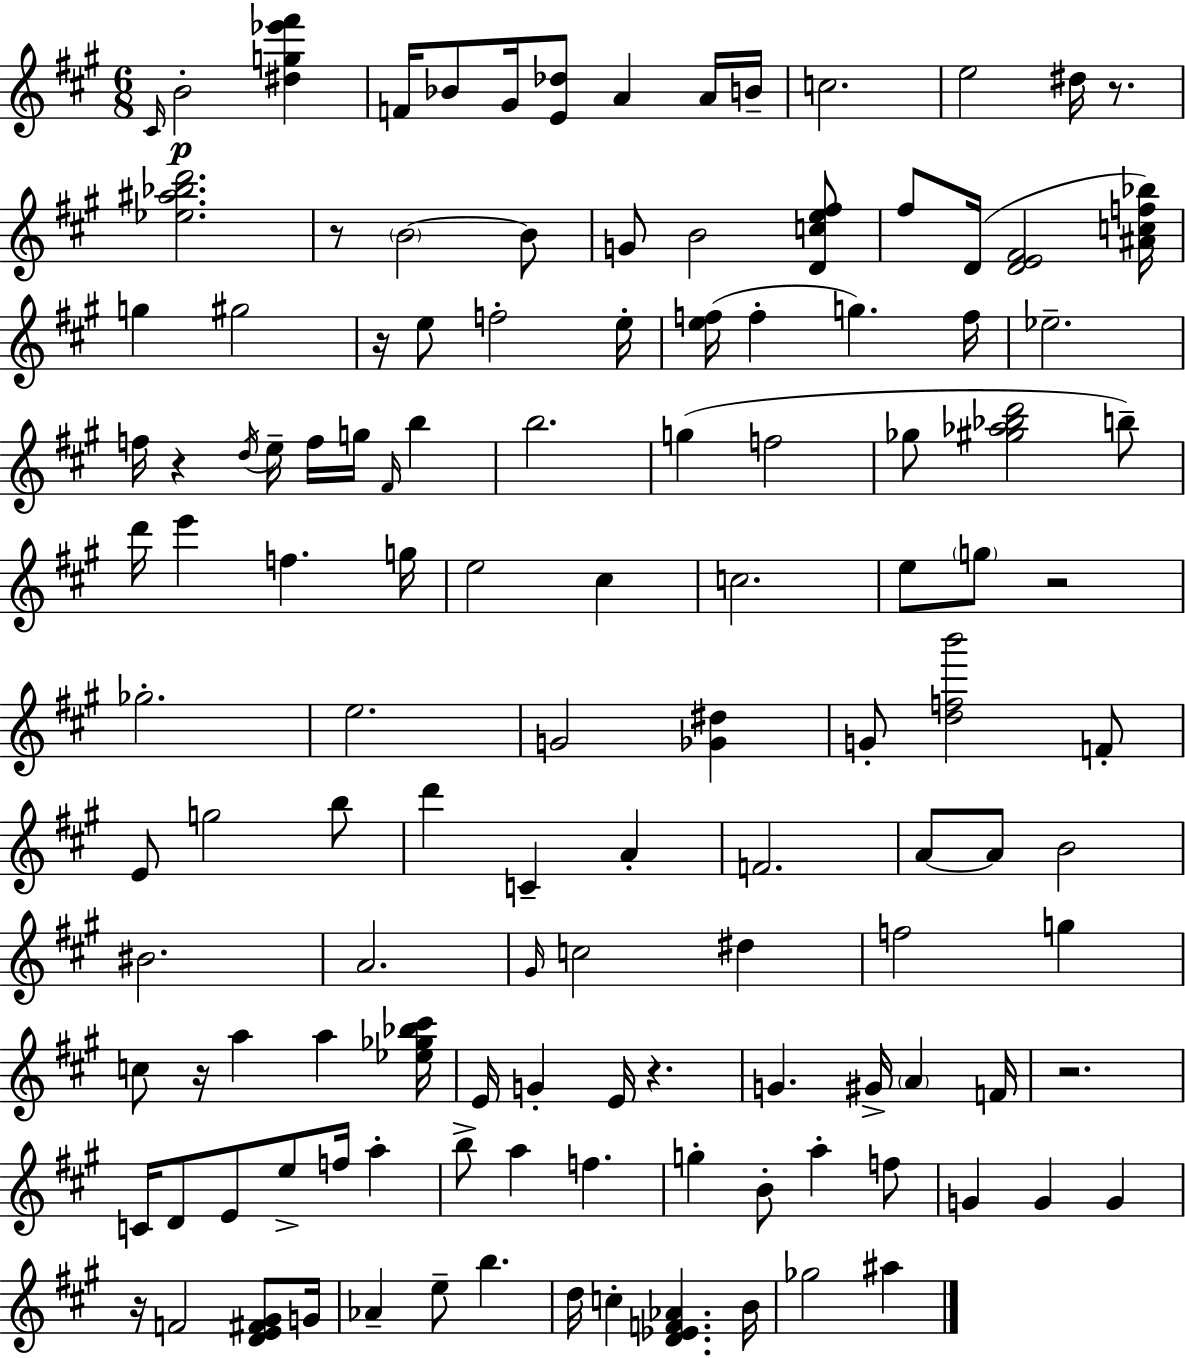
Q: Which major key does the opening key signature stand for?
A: A major